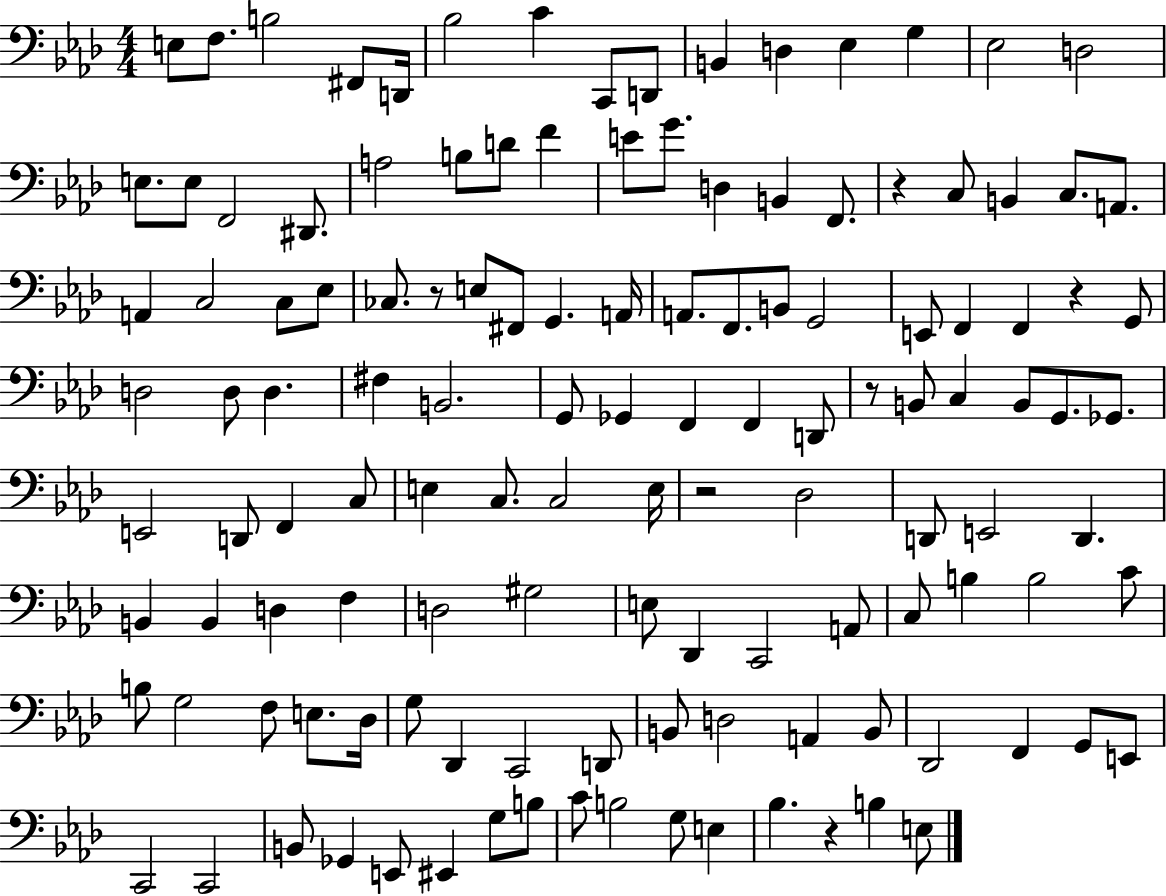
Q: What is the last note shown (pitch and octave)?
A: E3